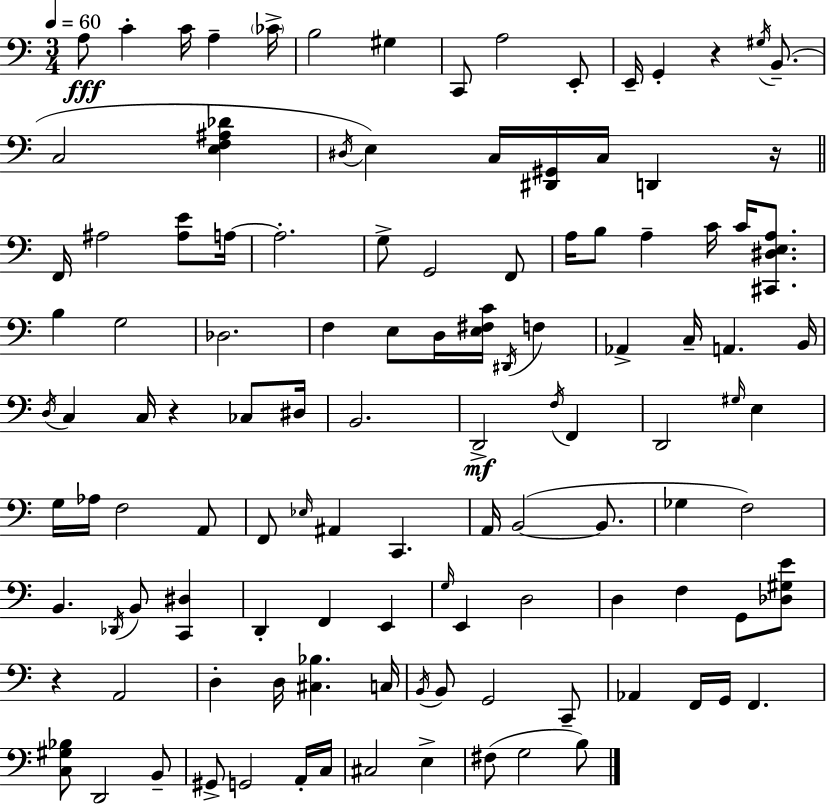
{
  \clef bass
  \numericTimeSignature
  \time 3/4
  \key a \minor
  \tempo 4 = 60
  a8\fff c'4-. c'16 a4-- \parenthesize ces'16-> | b2 gis4 | c,8 a2 e,8-. | e,16-- g,4-. r4 \acciaccatura { gis16 }( b,8.-- | \break c2 <e f ais des'>4 | \acciaccatura { dis16 } e4) c16 <dis, gis,>16 c16 d,4 r16 | \bar "||" \break \key c \major f,16 ais2 <ais e'>8 a16~ | a2.-. | g8-> g,2 f,8 | a16 b8 a4-- c'16 c'16 <cis, dis e a>8. | \break b4 g2 | des2. | f4 e8 d16 <e fis c'>16 \acciaccatura { dis,16 } f4 | aes,4-> c16-- a,4. b,16 | \break \acciaccatura { d16 } c4 c16 r4 ces8 dis16 | b,2. | d,2->\mf \acciaccatura { f16 } f,4 | d,2 \grace { gis16 } e4 | \break g16 aes16 f2 a,8 | f,8 \grace { ees16 } ais,4 c,4. | a,16 b,2~( b,8. | ges4 f2) | \break b,4. \acciaccatura { des,16 } b,8 <c, dis>4 | d,4-. f,4 e,4 | \grace { g16 } e,4 d2 | d4 f4 g,8 <des gis e'>8 | \break r4 a,2 | d4-. d16 <cis bes>4. c16 | \acciaccatura { b,16 } b,8 g,2 c,8-- | aes,4 f,16 g,16 f,4. | \break <c gis bes>8 d,2 b,8-- | gis,8-> g,2 a,16-. c16 | cis2 e4-> | fis8( g2 b8) | \break \bar "|."
}